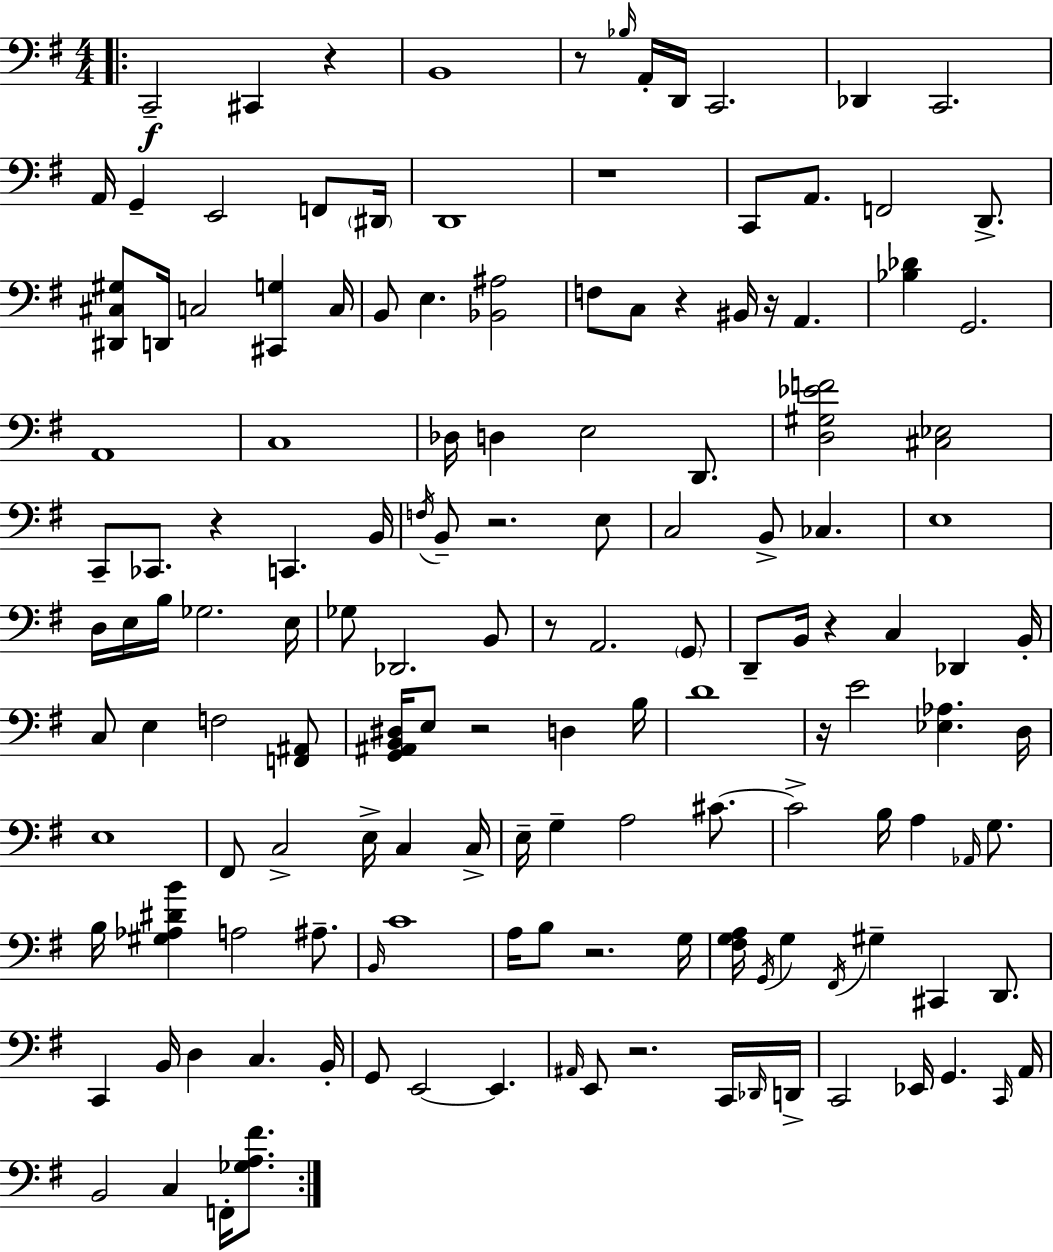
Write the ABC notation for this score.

X:1
T:
M:4/4
L:1/8
K:G clef=bass
|: !f!!tenuto!C,,4 ^C,,2 z2 | B,,8 | z {_B,/2} .A,,/2 D,,/2 C,,6 | _D,,2 C,,6 |
A,,/2 !tenuto!G,,2 E,,4 =F,, ^D,,/2 | D,,8 | z8 | C,, A,,3/2 =F,,4 !accent!D,,3/2 |
[^D,,^C,^G,] =D,,/2 =C,4 [^C,,=G,]2 =C,/2 | B,, E,3 [_B,,^A,]4 | =F, C, z2 ^B,,/2 z/2 A,,3 | [_B,_D]2 G,,6 |
A,,8 | C,8 | _D,/2 =D,2 E,4 =D,,3/2 | [D,^G,_E=F]4 [^C,_E,]4 |
!tenuto!C,, _C,,3/2 z2 =C,,3 B,,/2 | {/=F,/2} !tenuto!B,, z6 E, | C,4 !accent!B,, _C,3 | E,8 |
D,/2 E,/2 B,/2 _G,6 E,/2 | _G, _D,,6 B,, | z A,,6 G,, | !tenuto!D,, B,,/2 z2 C,2 _D,,2 .B,,/2 |
C, E,2 =F,4 [=F,,^A,,] | [G,,^A,,B,,^D,]/2 E, z4 =D,2 B,/2 | D8 | z/2 E4 [_E,_A,]3 D,/2 |
E,8 | F,, !accent!C,4 !accent!E,/2 C,2 !accent!C,/2 | !tenuto!E,/2 !tenuto!G,2 A,4 ^C3/2- | !accent!^C4 B,/2 A,2 {_A,,/2} G,3/2 |
B,/2 [^G,_A,^DB]2 =A,4 !tenuto!^A,3/2 | {B,,/2} C8 | A,/2 B, z6 G,/2 | [F,G,A,]/2 {/G,,/2} G,2 {/F,,/2} !tenuto!^G,2 ^C,,2 D,,3/2 |
C,,2 B,,/2 D,2 C,3 .B,,/2 | G,, E,,4- E,,3 | {^A,,/2} E,, z6 C,,/2 {_D,,/2} !accent!=D,,/2 | C,,4 _E,,/2 G,,3 {C,,/2} A,,/2 |
B,,4 C,2 .=F,,/2 [_G,A,^F]3/2 :|